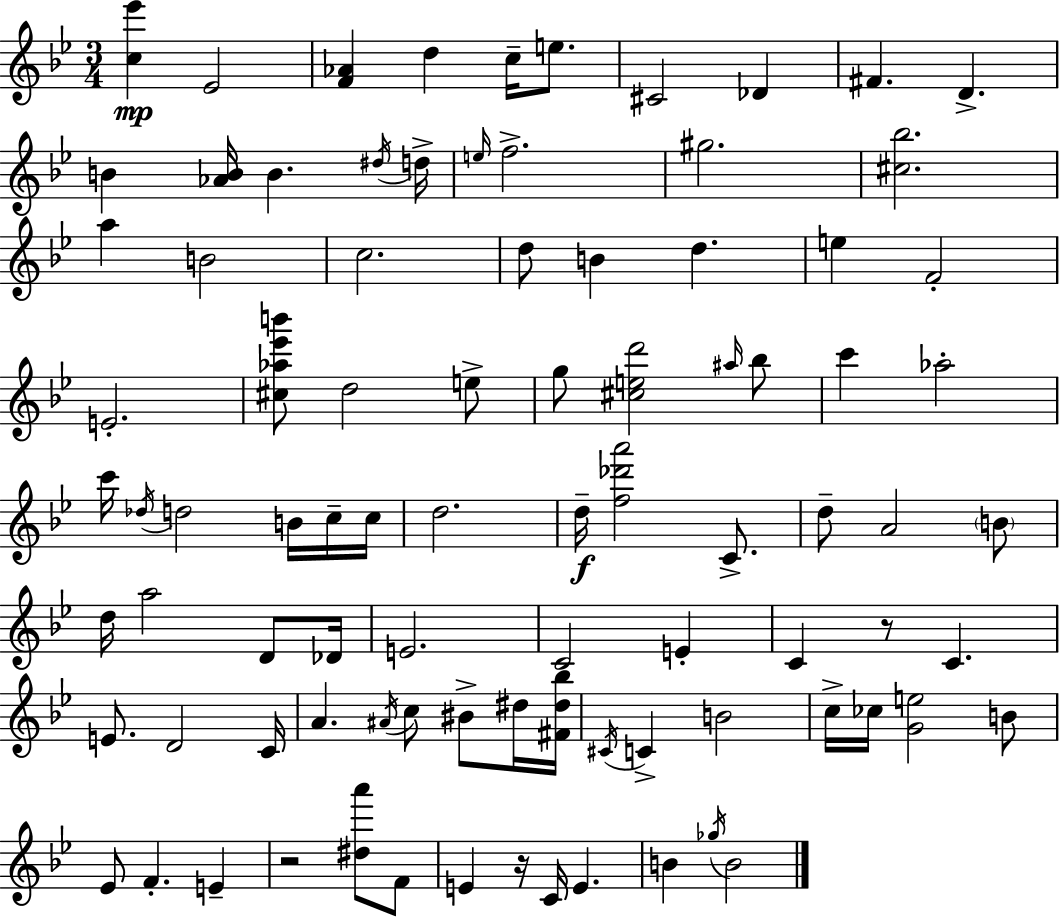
X:1
T:
M:3/4
L:1/8
K:Gm
!mp![ce']2 E4 | [F_A]2 d2 !tenuto!c/2 =e3/2 | ^C4 _D2 | ^F3 !accent!D3 |
=B2 [_A=B]/2 =B3 {/^d/2} !accent!=d/2 | {=e/2} !accent!f6 | ^g6 | [^cb]6 |
a2 =B4 | c6 | d =B2 d3 | =e2 .F4 |
.=E6 | [^c_ae'=b'] d4 !accent!=e | g [^c=ed']4 {^a/2} b | c'2 ._a4 |
c'/2 {/_d/2} =d4 =B/2 !tenuto!c/2 c/2 | d6 | !f!!tenuto!d/2 [f_d'a']4 !accent!C3/2 | !tenuto!d A4 =B |
d/2 a4 D _D/2 | =E6 | C4 .=E2 | C2 z C3 |
=E3/2 D4 C/2 | A3 {/^A/2} c !accent!^B ^d/2 [^F^d_b]/2 | {/^C/2} !accent!=C2 =B4 | !accent!c/2 _c/2 [G=e]4 =B |
E .F3 !tenuto!=E2 | z4 [^da'] F | =E2 z/2 C/2 =E3 | =B2 {/_g/2} =B4 |]